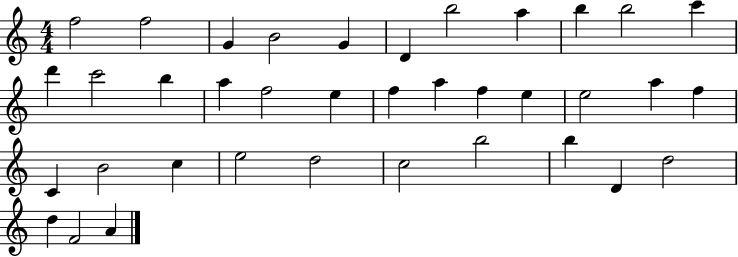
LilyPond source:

{
  \clef treble
  \numericTimeSignature
  \time 4/4
  \key c \major
  f''2 f''2 | g'4 b'2 g'4 | d'4 b''2 a''4 | b''4 b''2 c'''4 | \break d'''4 c'''2 b''4 | a''4 f''2 e''4 | f''4 a''4 f''4 e''4 | e''2 a''4 f''4 | \break c'4 b'2 c''4 | e''2 d''2 | c''2 b''2 | b''4 d'4 d''2 | \break d''4 f'2 a'4 | \bar "|."
}